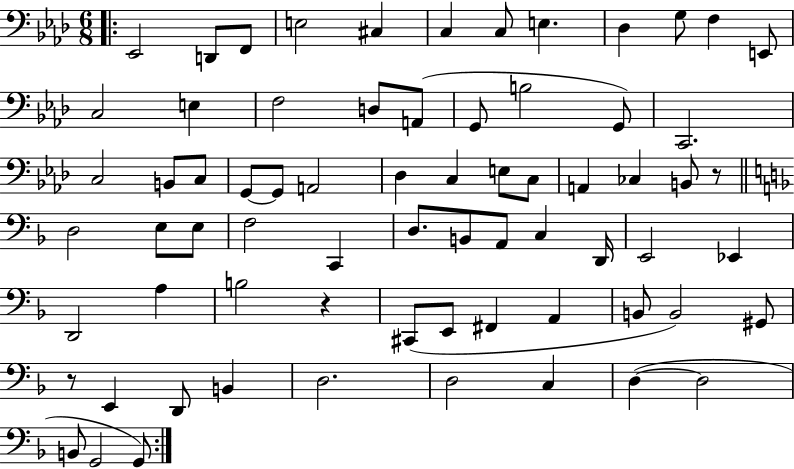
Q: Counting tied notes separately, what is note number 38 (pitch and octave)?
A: F3